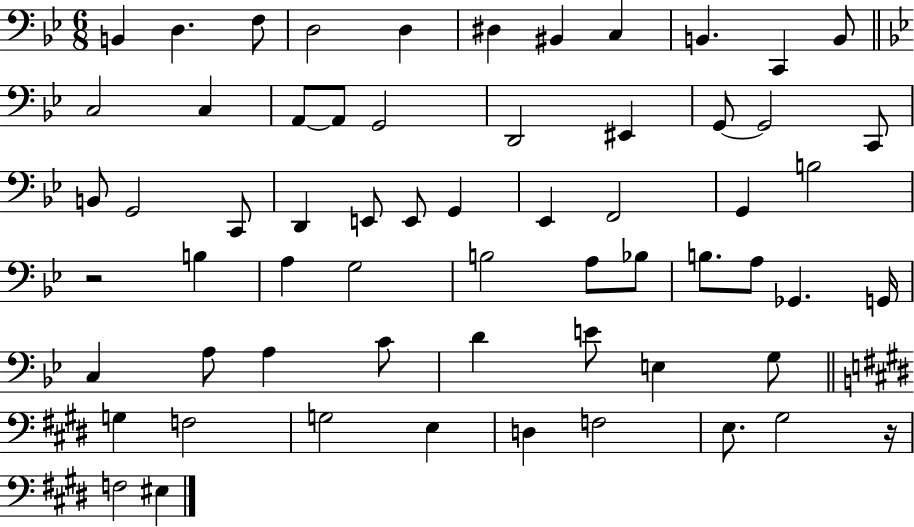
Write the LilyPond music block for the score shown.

{
  \clef bass
  \numericTimeSignature
  \time 6/8
  \key bes \major
  b,4 d4. f8 | d2 d4 | dis4 bis,4 c4 | b,4. c,4 b,8 | \break \bar "||" \break \key bes \major c2 c4 | a,8~ a,8 g,2 | d,2 eis,4 | g,8~ g,2 c,8 | \break b,8 g,2 c,8 | d,4 e,8 e,8 g,4 | ees,4 f,2 | g,4 b2 | \break r2 b4 | a4 g2 | b2 a8 bes8 | b8. a8 ges,4. g,16 | \break c4 a8 a4 c'8 | d'4 e'8 e4 g8 | \bar "||" \break \key e \major g4 f2 | g2 e4 | d4 f2 | e8. gis2 r16 | \break f2 eis4 | \bar "|."
}